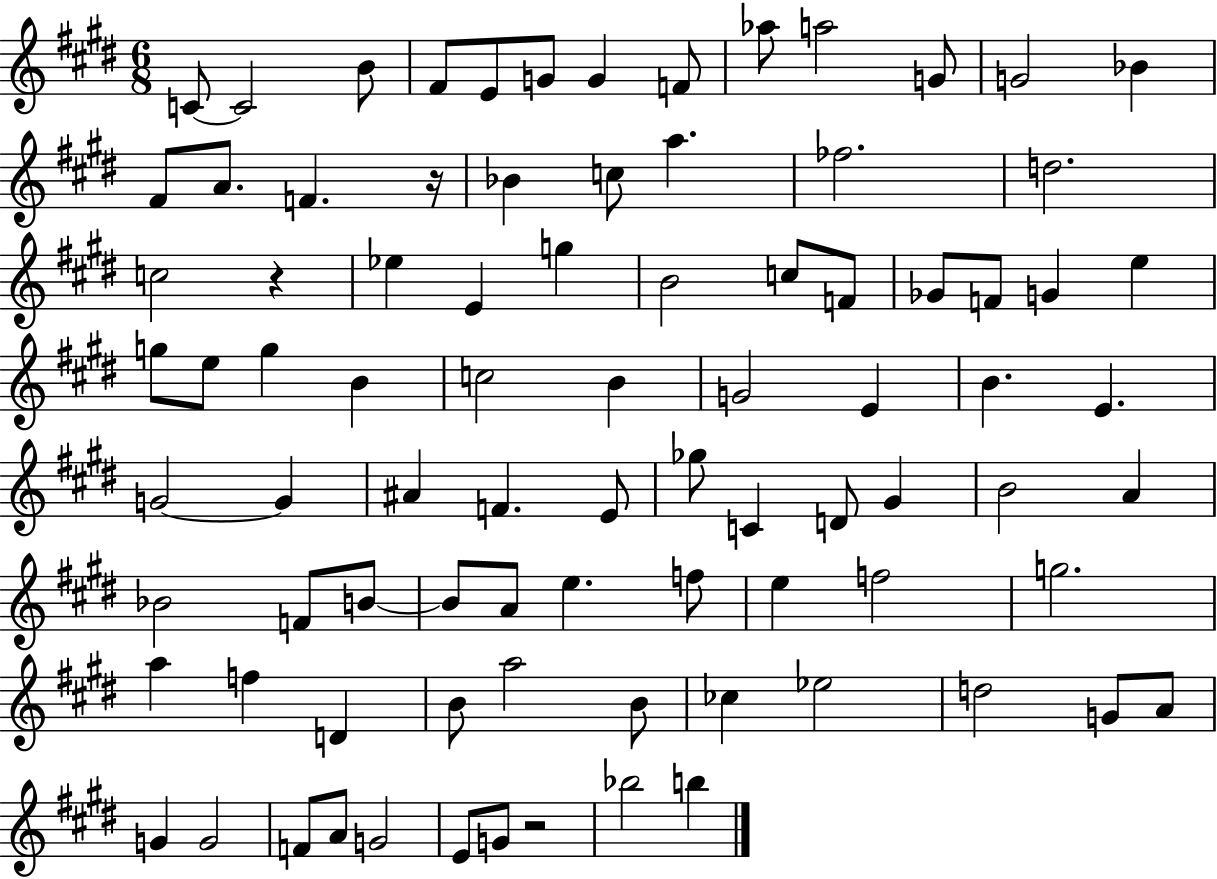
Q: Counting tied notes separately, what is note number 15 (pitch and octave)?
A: A4